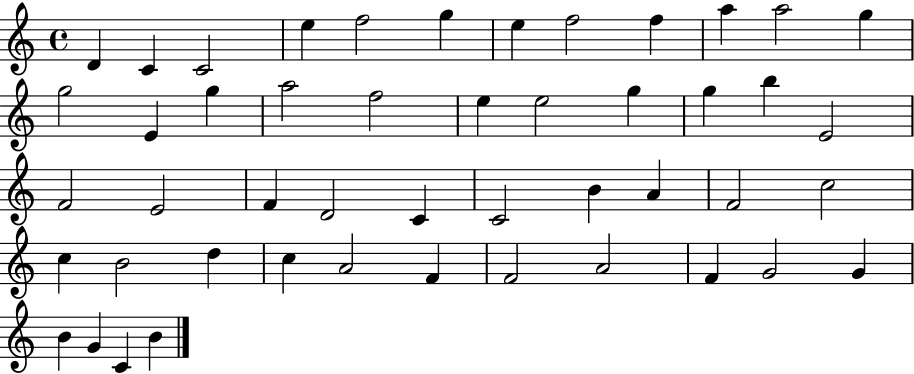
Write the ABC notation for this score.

X:1
T:
M:C
L:1/8
K:C
D2 C2 C4 | e2 f4 g2 | e2 f4 f2 | a2 a4 g2 |
g4 E2 g2 | a4 f4 | e2 e4 g2 | g2 b2 E4 |
F4 E4 | F2 D4 C2 | C4 B2 A2 | F4 c4 |
c2 B4 d2 | c2 A4 F2 | F4 A4 | F2 G4 G2 |
B2 G2 C2 B2 |]